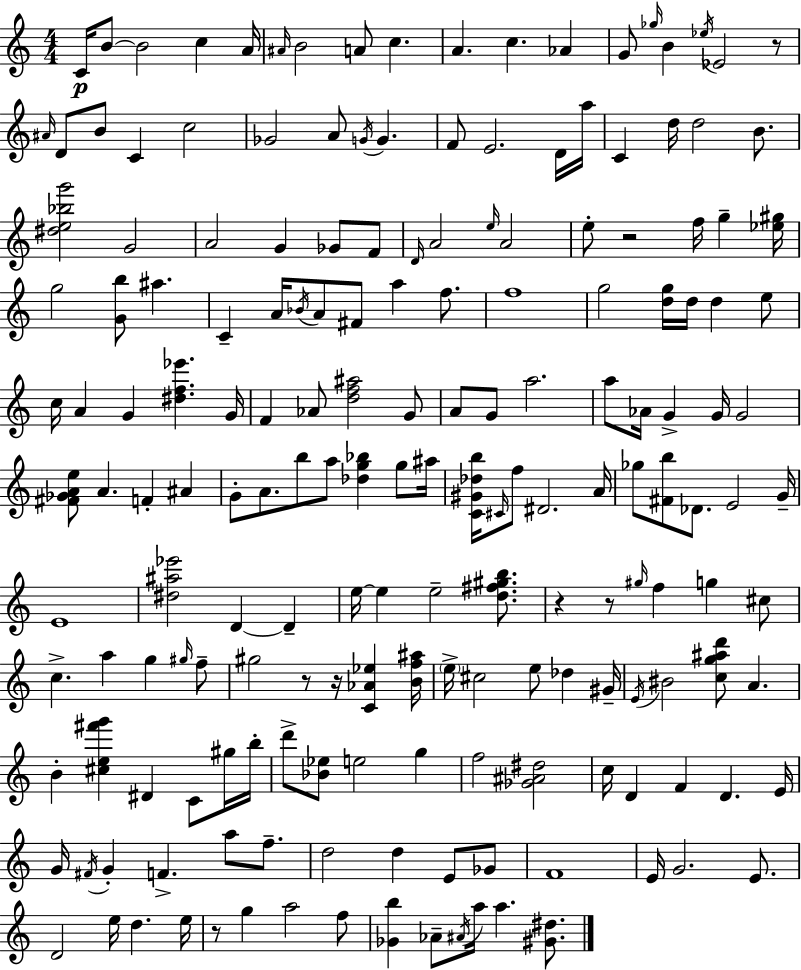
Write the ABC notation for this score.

X:1
T:
M:4/4
L:1/8
K:Am
!p!C/2 B- B4 c2 A/2 | {^A/2} B4 =A c3 | A3 c3 _A2 | G {_g/2} B2 {/_e/2} _E4 z |
{^A/2} D B C2 c4 | _G4 A {/=G/2} =G3 | F E6 D/2 a/2 | C2 d/2 d4 B3/2 |
[^de_bg']4 G4 | A4 G2 _G F | {D/2} A4 {e/2} A4 | .e z4 f/2 !tenuto!g2 [_e^g]/2 |
g4 [Gb] ^a3 | !tenuto!C2 A/2 {/_B/2} A ^F a2 =f3/2 | f8 | g4 [dg]/2 d/2 d2 e |
c/2 A2 G2 [^df_e']3 G/2 | F2 _A [df^a]4 G | A G a6 | a _A/2 !accent!G2 G/2 G4 |
[^F_GAe] A3 .=F2 ^A2 | .G A3/2 b a [_dg_b]2 g ^a/2 | [C^G_db]/2 {^C/2} f ^D6 A/2 | _g [^Fb] _D3/2 E4 !tenuto!=G/2 |
E8 | [^d^a_e']4 =D2- !tenuto!=D2 | e/2- e2 !tenuto!e4 [d^f^gb]3/2 | z2 z {^g/2} f2 =g2 ^c |
!accent!c3 a2 g2 {^g/2} !tenuto!f | ^g4 z z/2 [C_A_e]2 [Bf^a]/2 | !accent!e/2 ^c4 e _d2 !tenuto!^G/2 | {/E/2} ^B4 [cg^ad'] =A3 |
.B2 [^ce^f'g']2 ^D2 =C ^g/2 .b/2 | !accent!d' [_B_e] =e4 g2 | f4 [_G^A^d]4 | c/2 D2 F2 D3 E/2 |
G/2 {/^F/2} .G2 !accent!=F3 a !tenuto!=f3/2 | d4 d2 E _G | F8 | E/2 G6 E3/2 |
D4 e/2 d3 e/2 | z g2 a4 f | [_Gb]2 !tenuto!_A {/^A/2} =a/2 =a3 [^G^d]3/2 |]